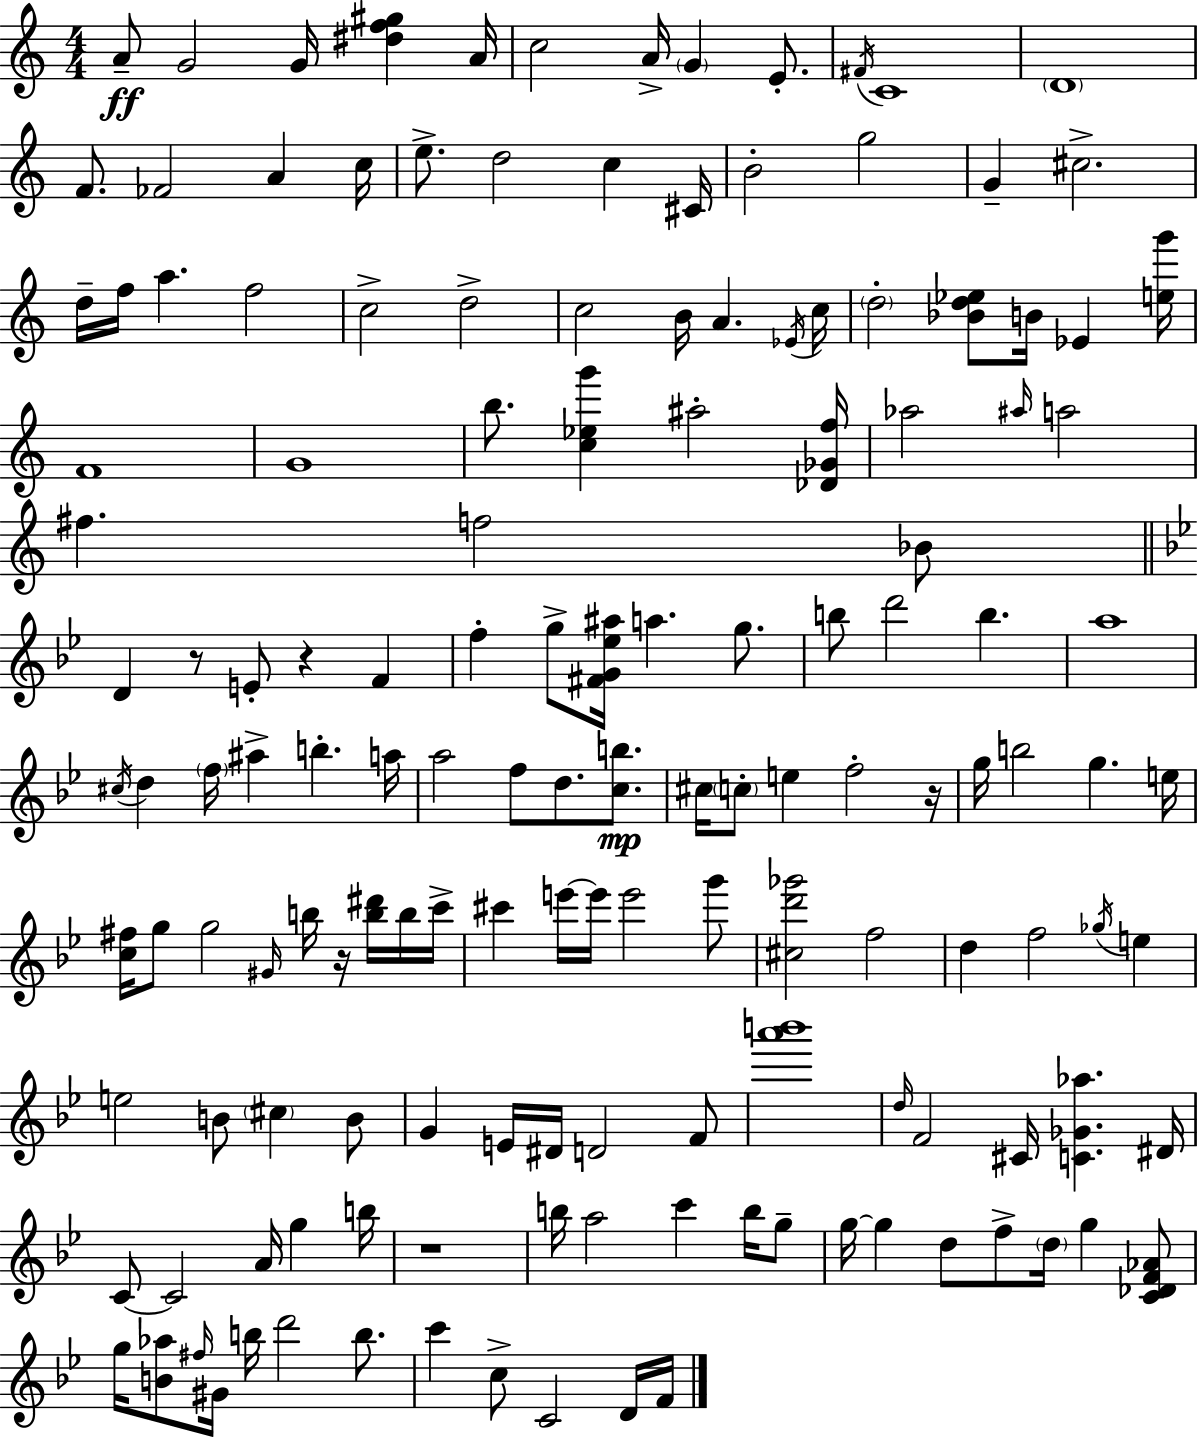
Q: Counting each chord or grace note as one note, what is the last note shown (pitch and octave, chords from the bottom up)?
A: F4